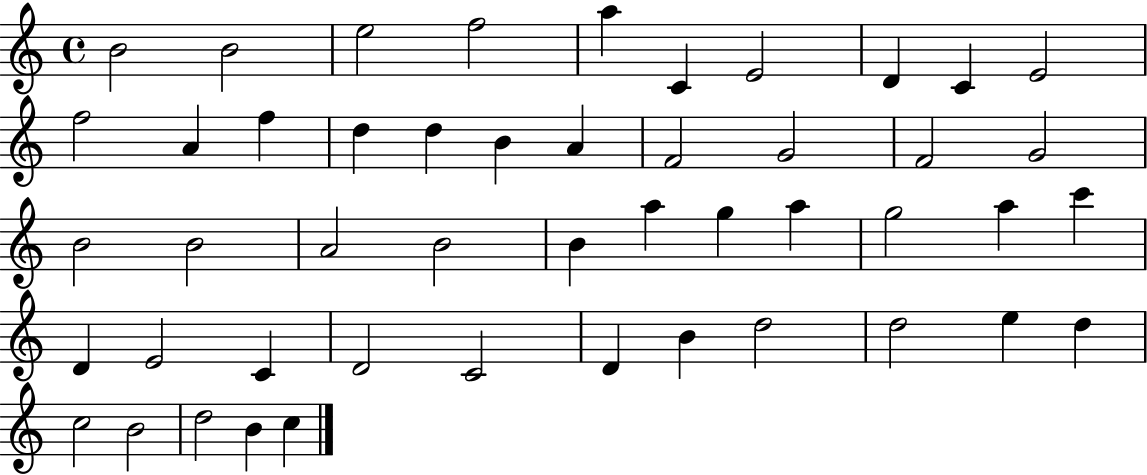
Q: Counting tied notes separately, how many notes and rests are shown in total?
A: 48